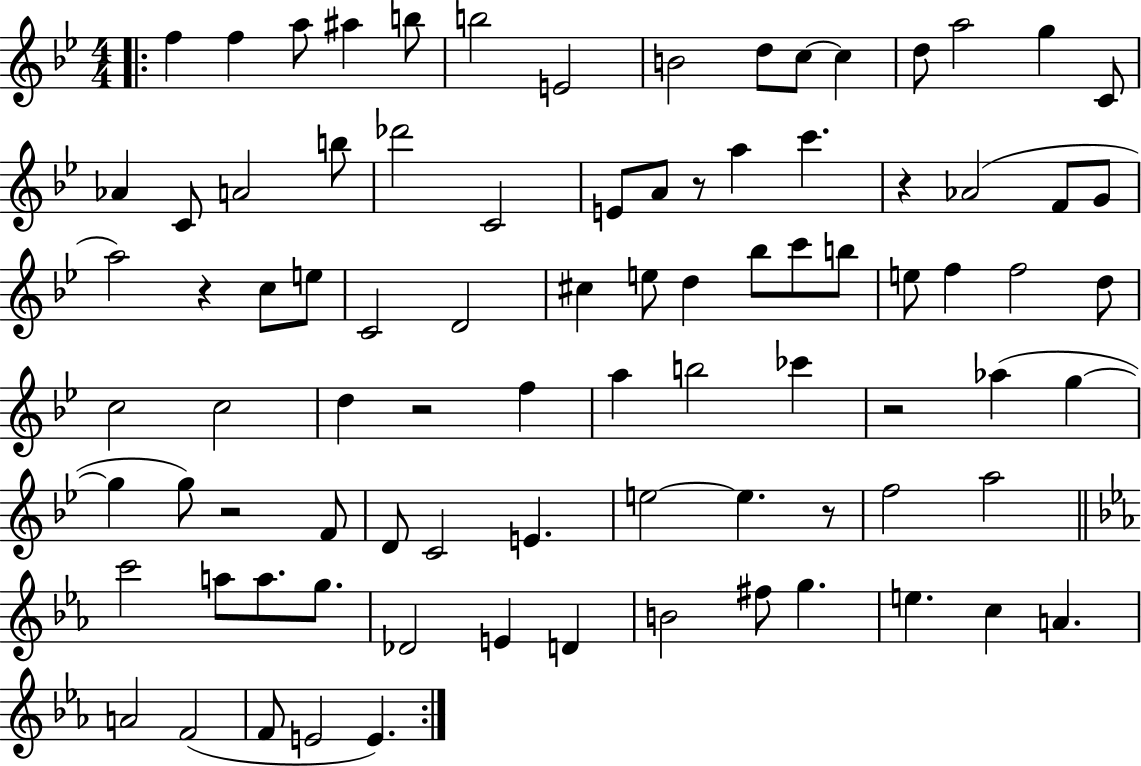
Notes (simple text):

F5/q F5/q A5/e A#5/q B5/e B5/h E4/h B4/h D5/e C5/e C5/q D5/e A5/h G5/q C4/e Ab4/q C4/e A4/h B5/e Db6/h C4/h E4/e A4/e R/e A5/q C6/q. R/q Ab4/h F4/e G4/e A5/h R/q C5/e E5/e C4/h D4/h C#5/q E5/e D5/q Bb5/e C6/e B5/e E5/e F5/q F5/h D5/e C5/h C5/h D5/q R/h F5/q A5/q B5/h Cb6/q R/h Ab5/q G5/q G5/q G5/e R/h F4/e D4/e C4/h E4/q. E5/h E5/q. R/e F5/h A5/h C6/h A5/e A5/e. G5/e. Db4/h E4/q D4/q B4/h F#5/e G5/q. E5/q. C5/q A4/q. A4/h F4/h F4/e E4/h E4/q.